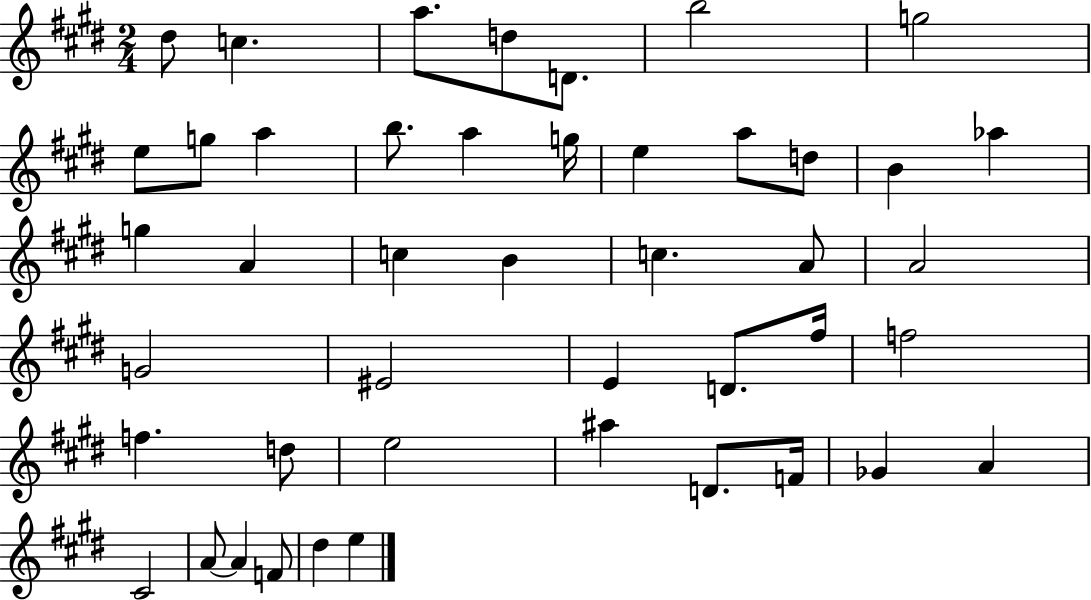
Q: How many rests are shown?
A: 0